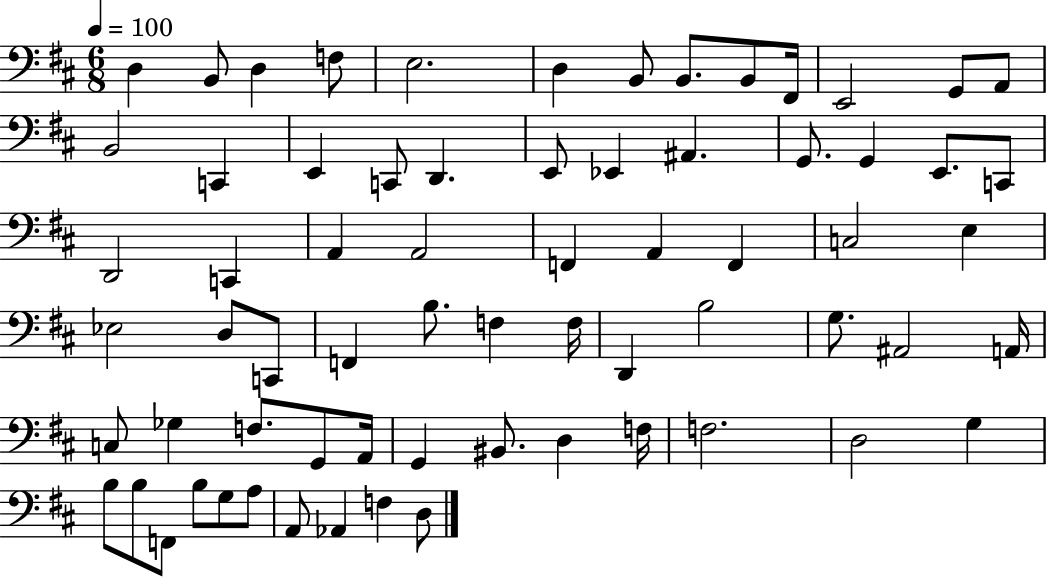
{
  \clef bass
  \numericTimeSignature
  \time 6/8
  \key d \major
  \tempo 4 = 100
  d4 b,8 d4 f8 | e2. | d4 b,8 b,8. b,8 fis,16 | e,2 g,8 a,8 | \break b,2 c,4 | e,4 c,8 d,4. | e,8 ees,4 ais,4. | g,8. g,4 e,8. c,8 | \break d,2 c,4 | a,4 a,2 | f,4 a,4 f,4 | c2 e4 | \break ees2 d8 c,8 | f,4 b8. f4 f16 | d,4 b2 | g8. ais,2 a,16 | \break c8 ges4 f8. g,8 a,16 | g,4 bis,8. d4 f16 | f2. | d2 g4 | \break b8 b8 f,8 b8 g8 a8 | a,8 aes,4 f4 d8 | \bar "|."
}